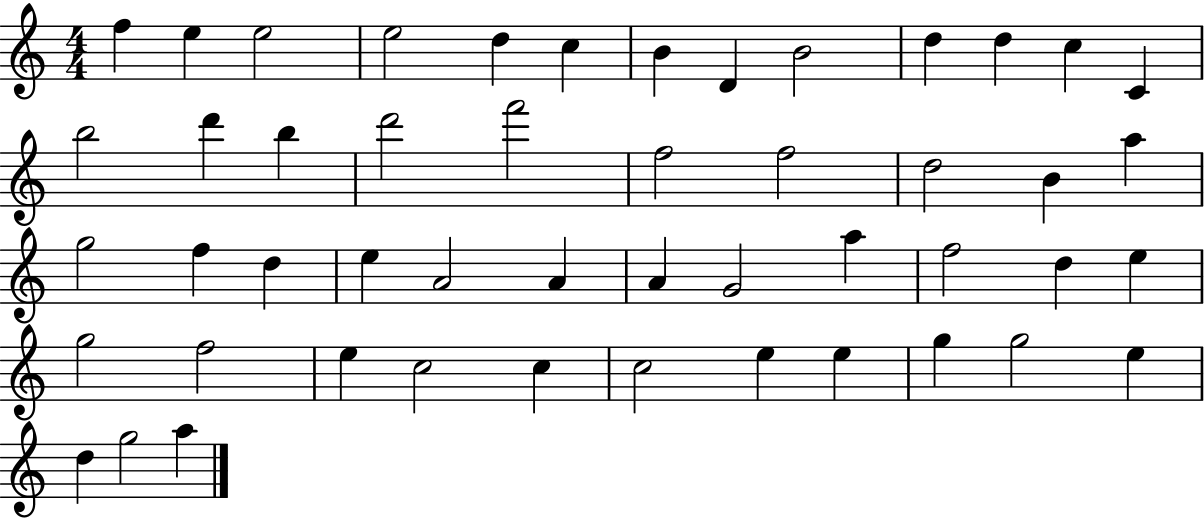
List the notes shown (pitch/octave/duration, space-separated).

F5/q E5/q E5/h E5/h D5/q C5/q B4/q D4/q B4/h D5/q D5/q C5/q C4/q B5/h D6/q B5/q D6/h F6/h F5/h F5/h D5/h B4/q A5/q G5/h F5/q D5/q E5/q A4/h A4/q A4/q G4/h A5/q F5/h D5/q E5/q G5/h F5/h E5/q C5/h C5/q C5/h E5/q E5/q G5/q G5/h E5/q D5/q G5/h A5/q